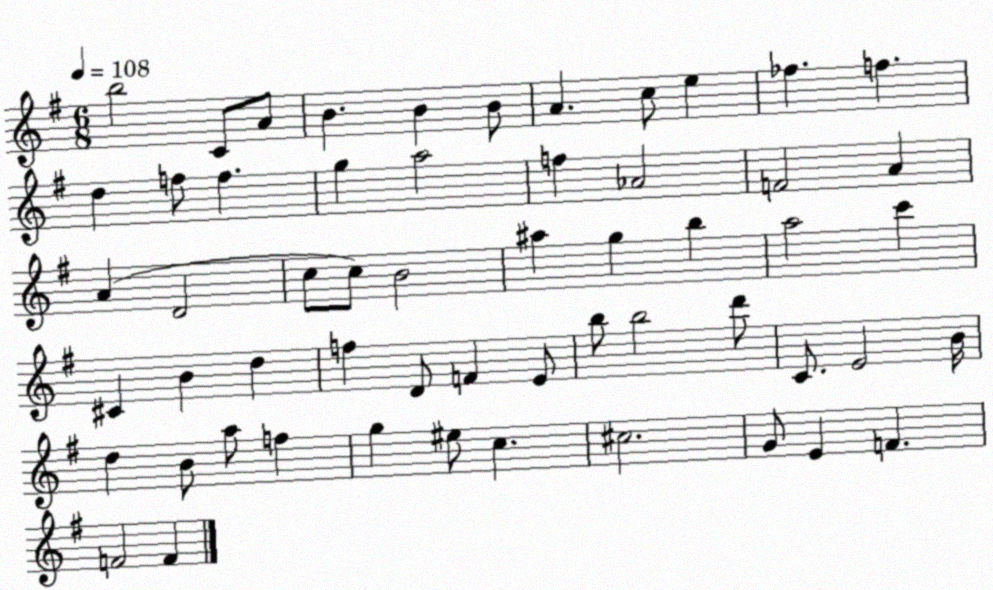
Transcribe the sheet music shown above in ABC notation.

X:1
T:
M:6/8
L:1/8
Q:1/4=108
K:G
b4 C A | B3 B2 B | A3 c e2 | _f3 =f3 |
d2 =f =f3 | g2 a4 | =f2 _A4 | =F4 A2 |
(A2 D4 | c c) B4 | ^a2 g2 b2 | a4 c'2 |
^C2 B2 d2 | =f2 D =F2 E | b b4 d' | C3/2 E4 B/2 |
d2 B a =f2 | g2 ^e c3 | ^c6 | G E2 =F3 |
=F4 =F2 |]